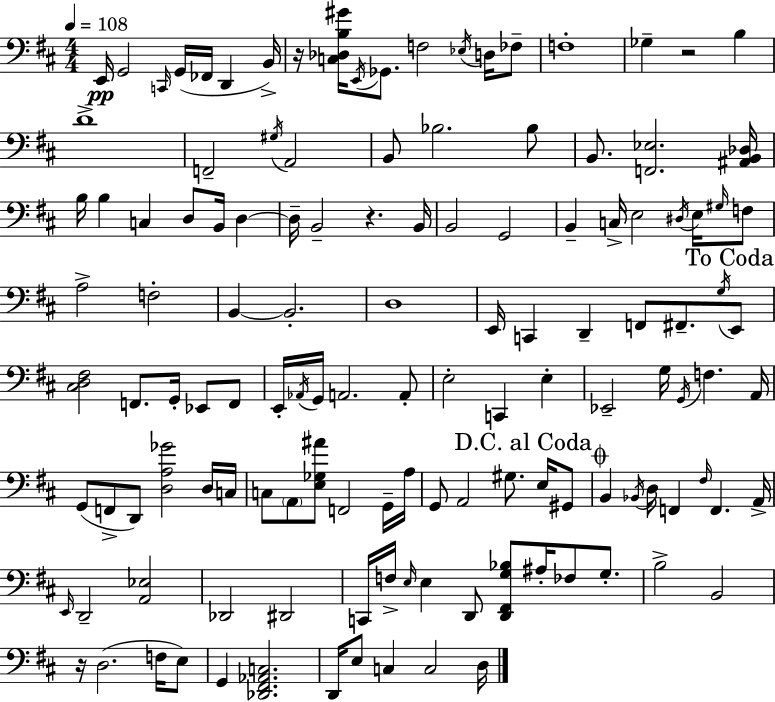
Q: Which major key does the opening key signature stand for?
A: D major